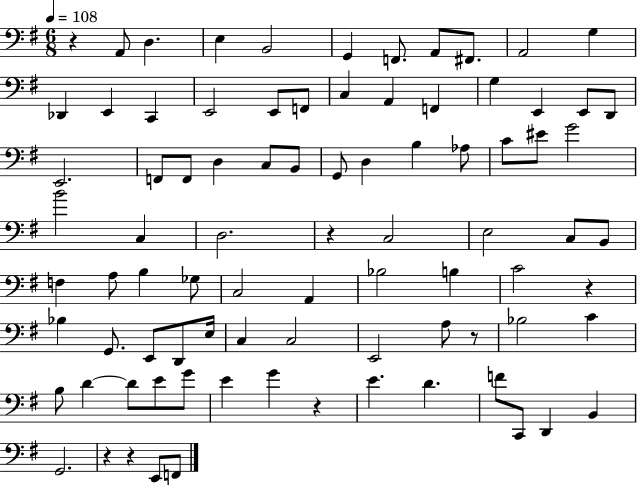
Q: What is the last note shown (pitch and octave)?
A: F2